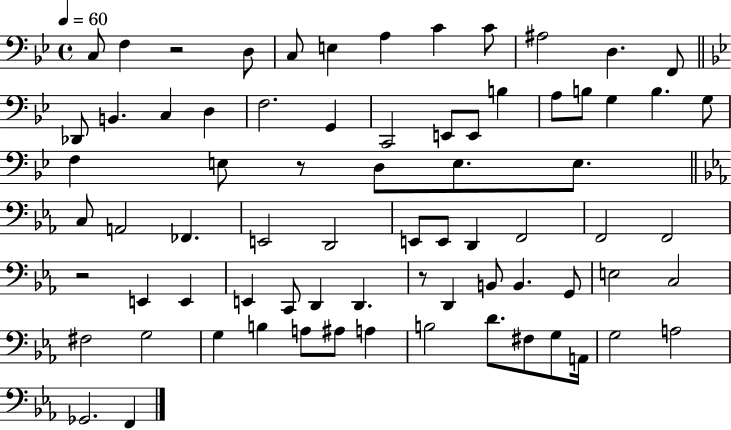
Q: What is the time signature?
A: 4/4